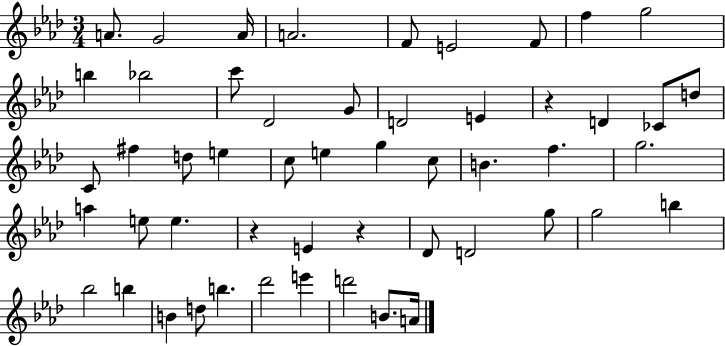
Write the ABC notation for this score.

X:1
T:
M:3/4
L:1/8
K:Ab
=A3/2 G4 =A/2 | =A6 | F =E4 F | f2 g4 |
=b2 _b4 | c' D4 G | =D4 =E2 | z2 =D2 _C =d |
C ^f2 =d =e2 | c =e2 g2 c | =B3 f3 | g6 |
=a2 =e =e3 | z2 =E2 z2 | D =D4 g | g4 =b2 |
b4 =b2 | =B2 =d =b3 | d'4 =e'2 | =d'4 =B3/2 =A/2 |]